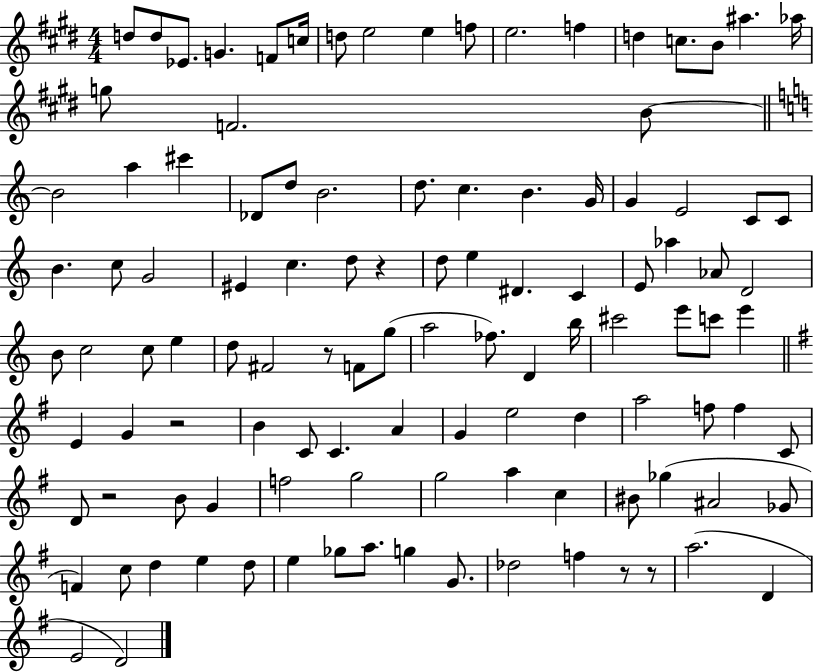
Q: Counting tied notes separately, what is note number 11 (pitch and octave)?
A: E5